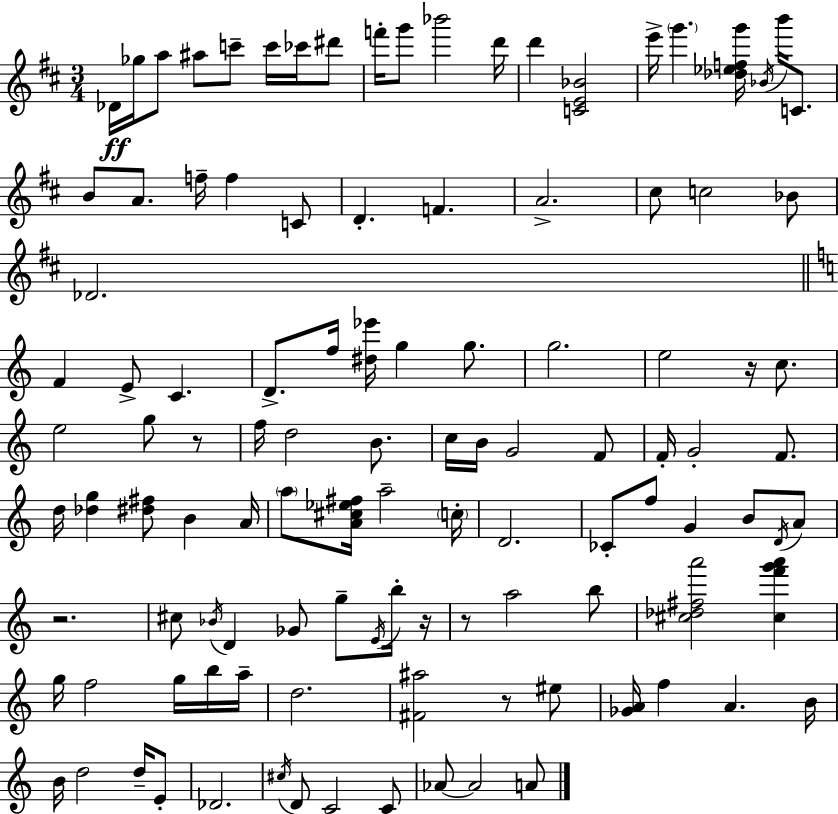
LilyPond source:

{
  \clef treble
  \numericTimeSignature
  \time 3/4
  \key d \major
  des'16\ff ges''16 a''8 ais''8 c'''8-- c'''16 ces'''16 dis'''8 | f'''16-. g'''8 bes'''2 d'''16 | d'''4 <c' e' bes'>2 | e'''16-> \parenthesize g'''4. <des'' ees'' f'' g'''>16 \acciaccatura { bes'16 } b'''16 c'8. | \break b'8 a'8. f''16-- f''4 c'8 | d'4.-. f'4. | a'2.-> | cis''8 c''2 bes'8 | \break des'2. | \bar "||" \break \key a \minor f'4 e'8-> c'4. | d'8.-> f''16 <dis'' ees'''>16 g''4 g''8. | g''2. | e''2 r16 c''8. | \break e''2 g''8 r8 | f''16 d''2 b'8. | c''16 b'16 g'2 f'8 | f'16-. g'2-. f'8. | \break d''16 <des'' g''>4 <dis'' fis''>8 b'4 a'16 | \parenthesize a''8 <a' cis'' ees'' fis''>16 a''2-- \parenthesize c''16-. | d'2. | ces'8-. f''8 g'4 b'8 \acciaccatura { d'16 } a'8 | \break r2. | cis''8 \acciaccatura { bes'16 } d'4 ges'8 g''8-- \acciaccatura { e'16 } b''16-. r16 | r8 a''2 b''8 | <cis'' des'' fis'' a'''>2 <cis'' f''' g''' a'''>4 | \break g''16 f''2 g''16 b''16 a''16-- | d''2. | <fis' ais''>2 r8 eis''8 | <ges' a'>16 f''4 a'4. b'16 | \break b'16 d''2 d''16-- e'8-. | des'2. | \acciaccatura { cis''16 } d'8 c'2 c'8 | aes'8~ aes'2 a'8 | \break \bar "|."
}